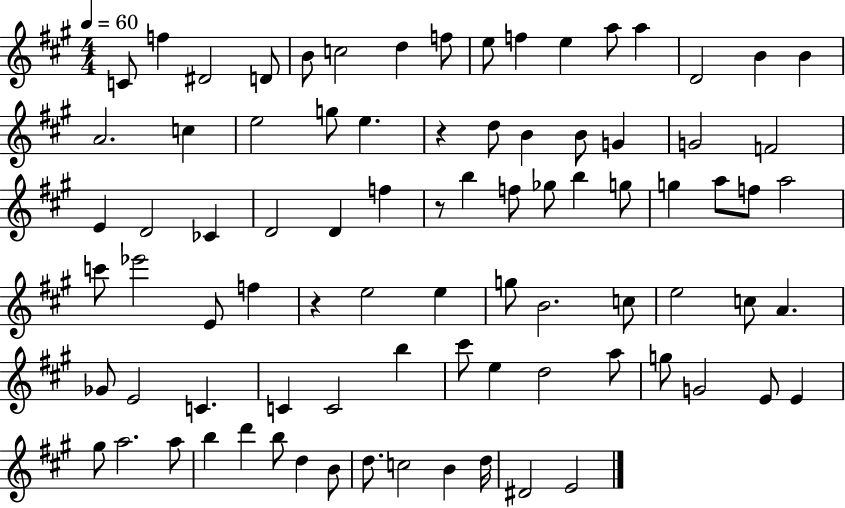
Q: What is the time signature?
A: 4/4